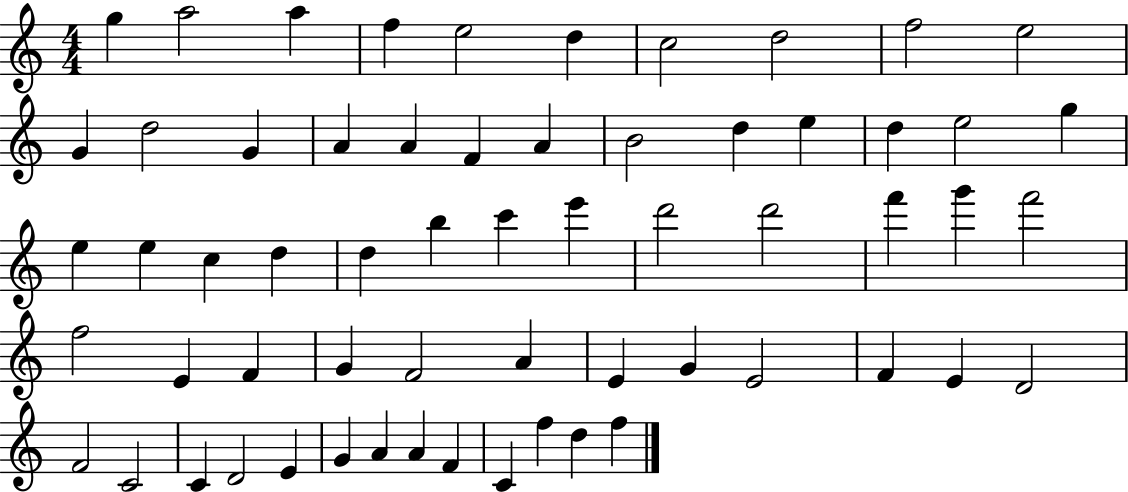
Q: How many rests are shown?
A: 0